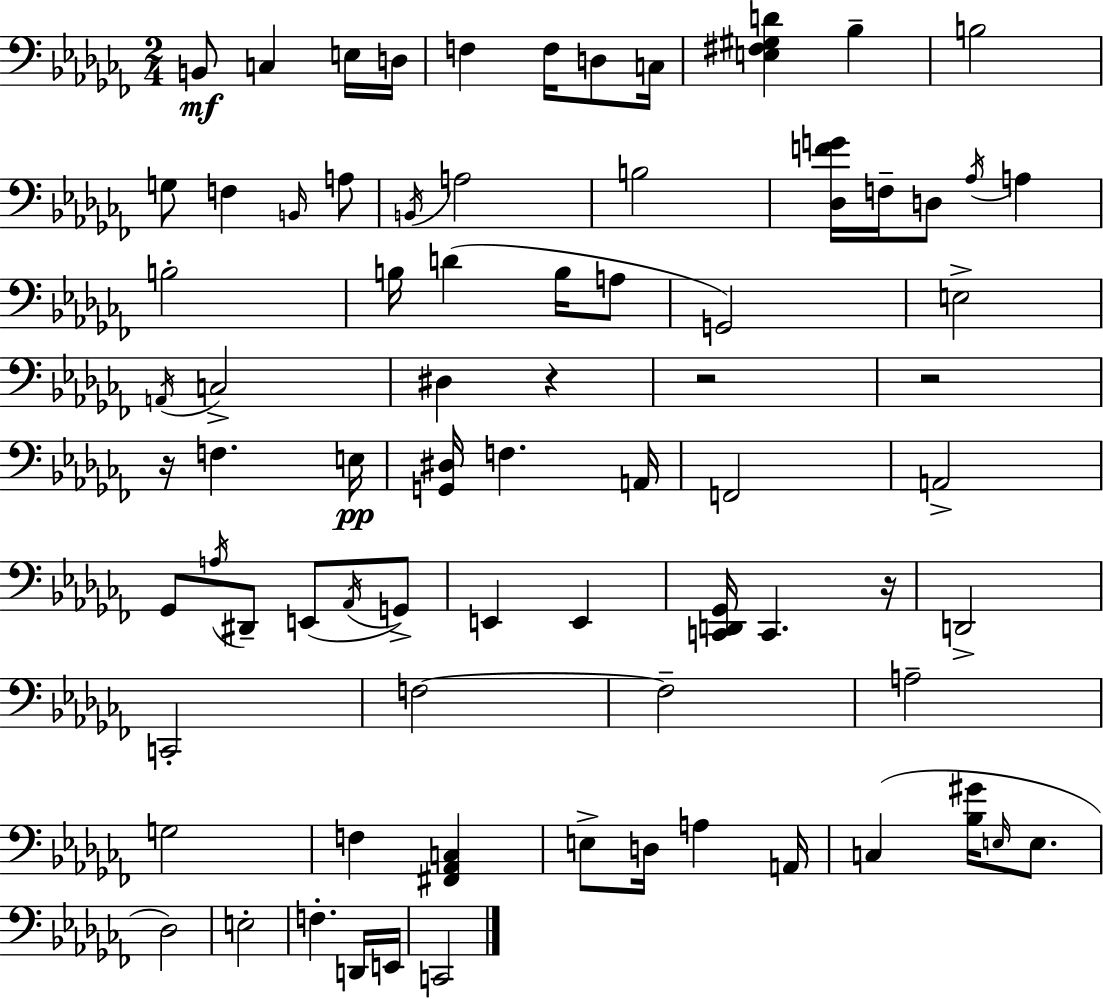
X:1
T:
M:2/4
L:1/8
K:Abm clef=bass
!mf!=B,, =C,2 =E,/2 =D,/2 | =F,2 =F,/2 =D, =C,/2 | [=E,^F,^G,=D]2 !tenuto!B,2 | =B,4 |
=G, =F,2 {=B,,/2} =A, | {/=B,,/2} =A,4 | =B,4 | [D,=F=G]/2 !tenuto!=F,/2 =D, {/A,/2} =A,2 |
.=B,4 | =B,/2 (=D2 =B,/2 =A, | =G,,4) | !accent!=E,4 |
{/=A,,/2} !accent!=C,4 | ^D,2 z2 | z4 | z4 |
z/2 =F,3 !pp!=E,/2 | [=G,,^D,]/2 =F,3 =A,,/2 | =F,,4 | !accent!=A,,4 |
G,, {/=A,/2} !tenuto!^D,, (=E,, {/_A,,/2} !accent!=G,,) | =E,,2 =E,,2 | [=C,,=D,,G,,]/2 =C,,3 z/2 | !accent!=D,,4 |
.=C,,4 | =F,4- | !tenuto!=F,4 | !tenuto!=A,4 |
=G,4 | =F,2 [^F,,A,,=C,]2 | !accent!=E, =D,/2 =A,2 =A,,/2 | (=C,2 [B,^G]/2 {=E,/2} =E,3/2 |
D,4) | .=E,4 | .=F,3 =D,,/2 =E,,/2 | =C,,4 |]